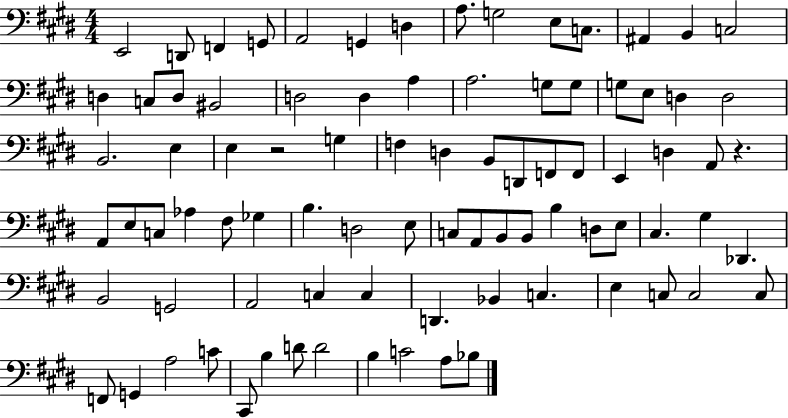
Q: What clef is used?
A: bass